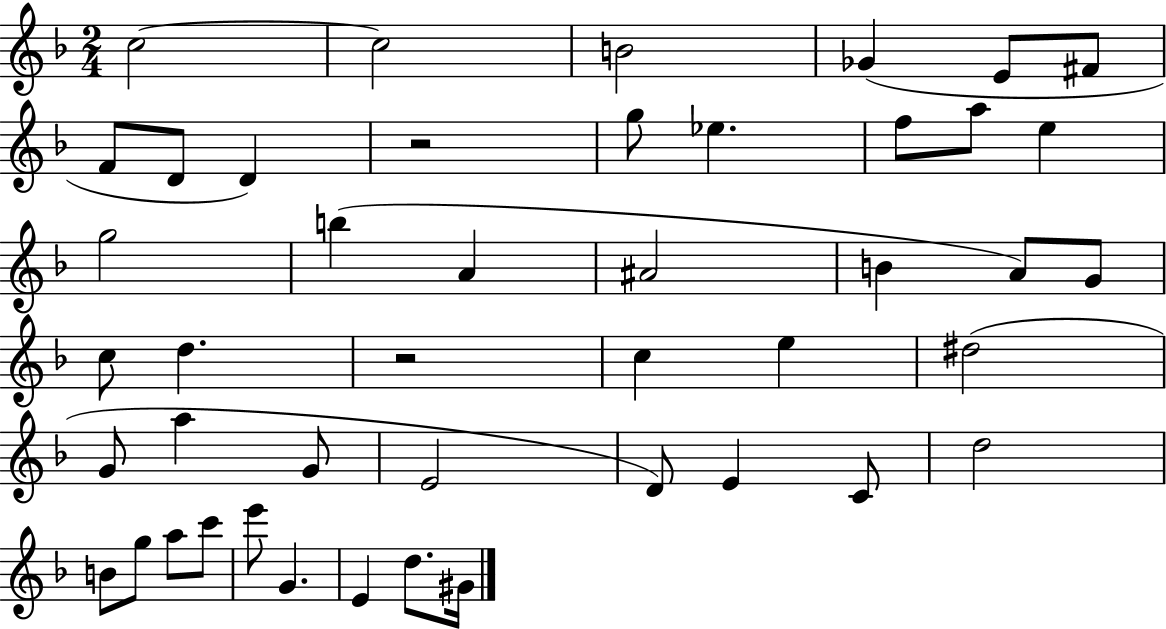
C5/h C5/h B4/h Gb4/q E4/e F#4/e F4/e D4/e D4/q R/h G5/e Eb5/q. F5/e A5/e E5/q G5/h B5/q A4/q A#4/h B4/q A4/e G4/e C5/e D5/q. R/h C5/q E5/q D#5/h G4/e A5/q G4/e E4/h D4/e E4/q C4/e D5/h B4/e G5/e A5/e C6/e E6/e G4/q. E4/q D5/e. G#4/s